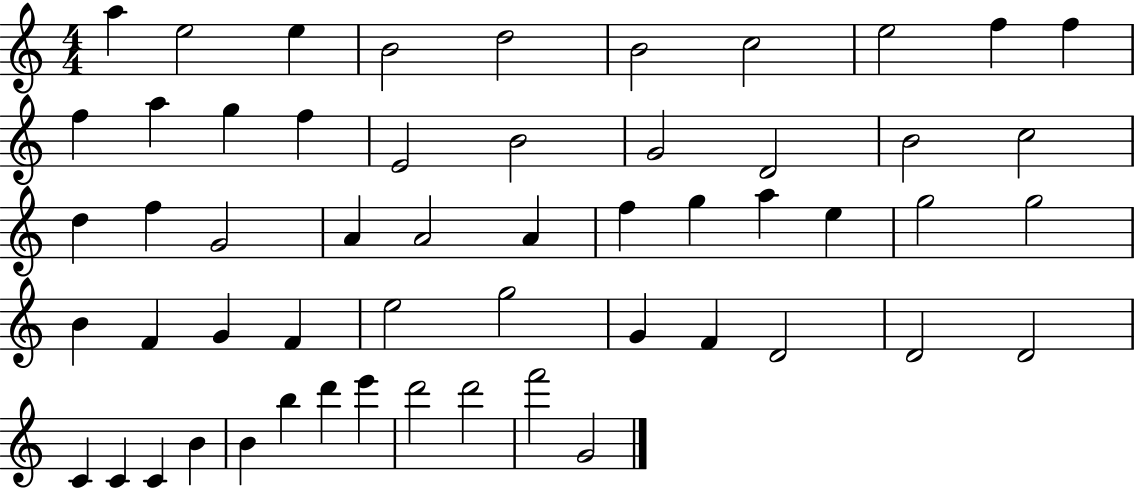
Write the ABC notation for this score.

X:1
T:
M:4/4
L:1/8
K:C
a2 e4 e2 | B4 d4 | B4 c4 | e4 f2 f2 |
f2 a2 g2 f2 | E4 B4 | G4 D4 | B4 c4 |
d2 f2 G4 | A2 A4 A2 | f2 g2 a2 e2 | g4 g4 |
B2 F2 G2 F2 | e4 g4 | G2 F2 D4 | D4 D4 |
C2 C2 C2 B2 | B2 b2 d'2 e'2 | d'4 d'4 | f'4 G4 |]